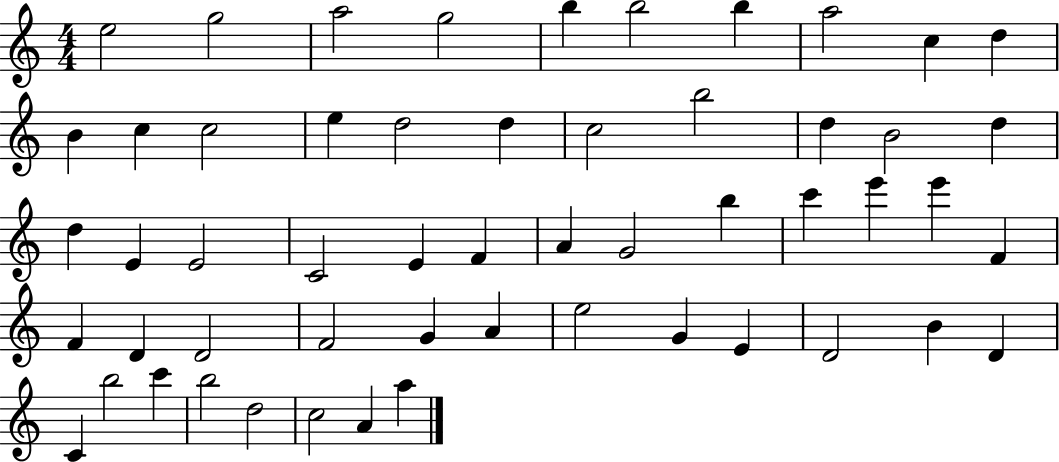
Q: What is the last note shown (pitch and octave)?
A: A5